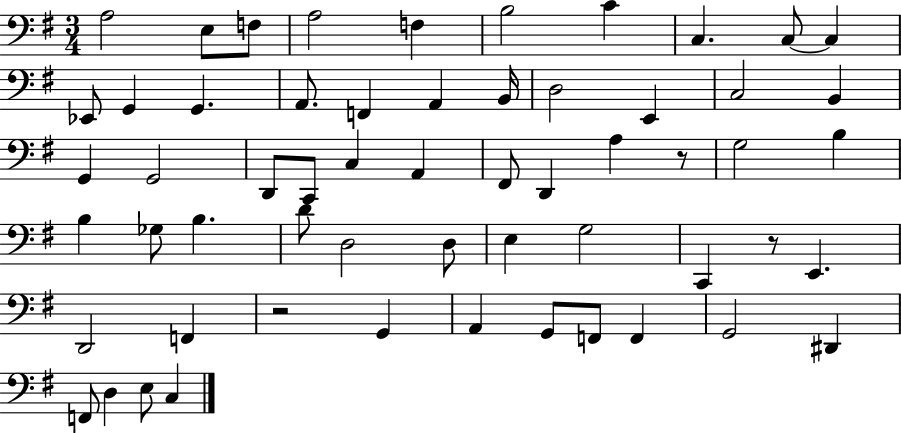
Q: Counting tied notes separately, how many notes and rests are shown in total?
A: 58